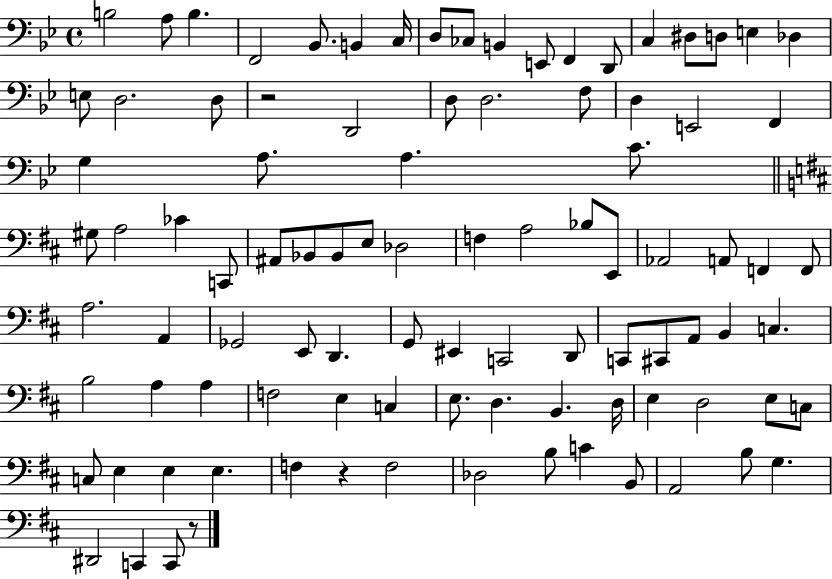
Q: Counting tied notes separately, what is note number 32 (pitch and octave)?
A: C4